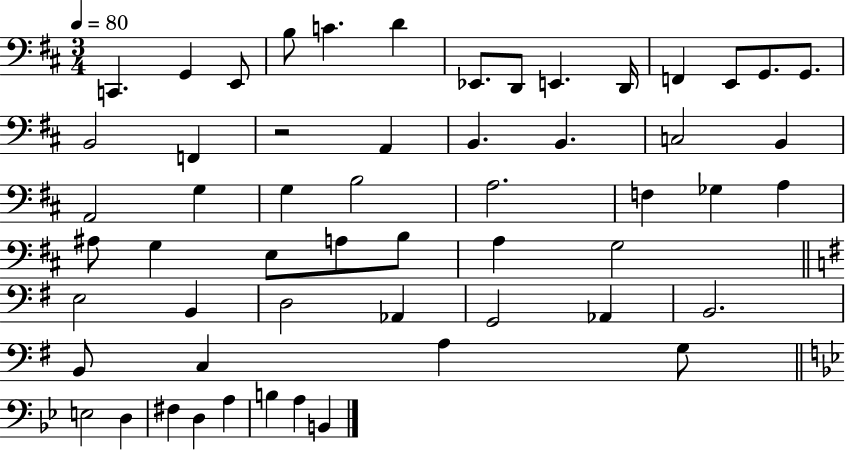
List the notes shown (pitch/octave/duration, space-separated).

C2/q. G2/q E2/e B3/e C4/q. D4/q Eb2/e. D2/e E2/q. D2/s F2/q E2/e G2/e. G2/e. B2/h F2/q R/h A2/q B2/q. B2/q. C3/h B2/q A2/h G3/q G3/q B3/h A3/h. F3/q Gb3/q A3/q A#3/e G3/q E3/e A3/e B3/e A3/q G3/h E3/h B2/q D3/h Ab2/q G2/h Ab2/q B2/h. B2/e C3/q A3/q G3/e E3/h D3/q F#3/q D3/q A3/q B3/q A3/q B2/q